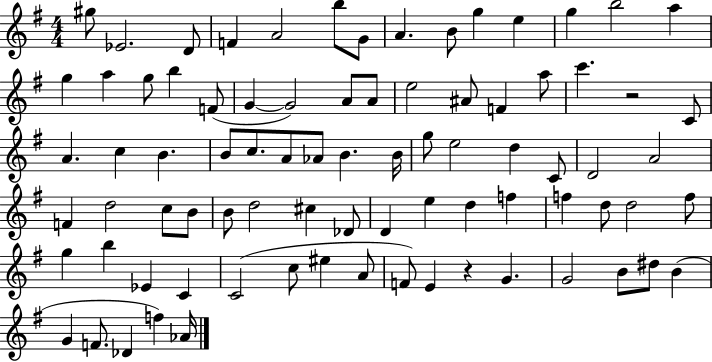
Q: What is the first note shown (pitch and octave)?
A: G#5